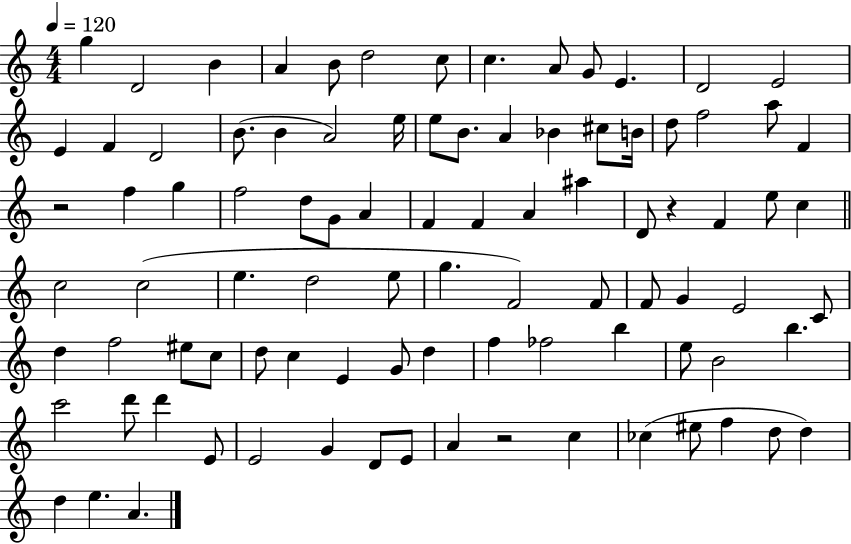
G5/q D4/h B4/q A4/q B4/e D5/h C5/e C5/q. A4/e G4/e E4/q. D4/h E4/h E4/q F4/q D4/h B4/e. B4/q A4/h E5/s E5/e B4/e. A4/q Bb4/q C#5/e B4/s D5/e F5/h A5/e F4/q R/h F5/q G5/q F5/h D5/e G4/e A4/q F4/q F4/q A4/q A#5/q D4/e R/q F4/q E5/e C5/q C5/h C5/h E5/q. D5/h E5/e G5/q. F4/h F4/e F4/e G4/q E4/h C4/e D5/q F5/h E#5/e C5/e D5/e C5/q E4/q G4/e D5/q F5/q Fb5/h B5/q E5/e B4/h B5/q. C6/h D6/e D6/q E4/e E4/h G4/q D4/e E4/e A4/q R/h C5/q Cb5/q E#5/e F5/q D5/e D5/q D5/q E5/q. A4/q.